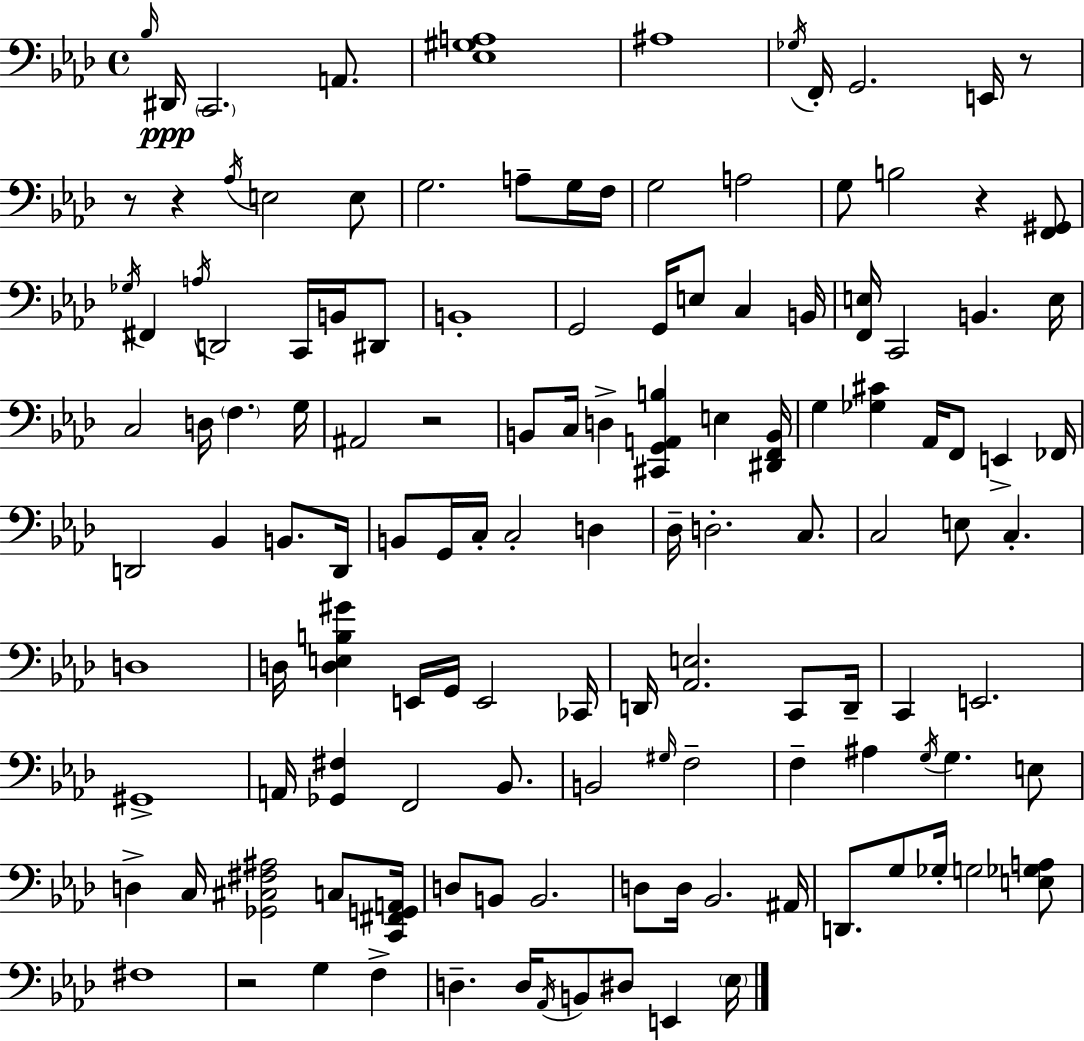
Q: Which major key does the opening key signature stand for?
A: Ab major